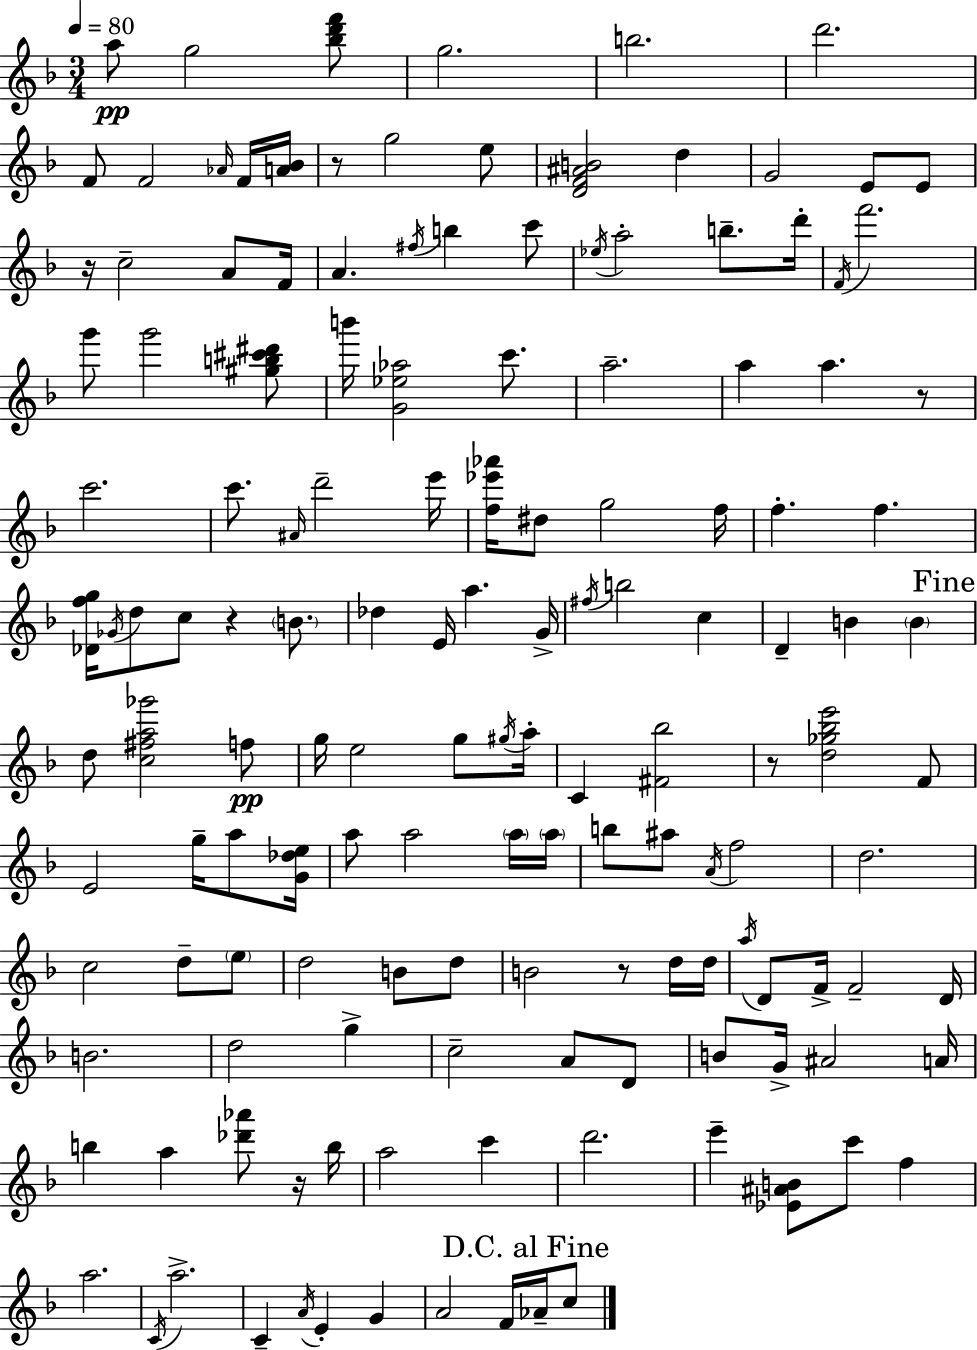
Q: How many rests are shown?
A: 7